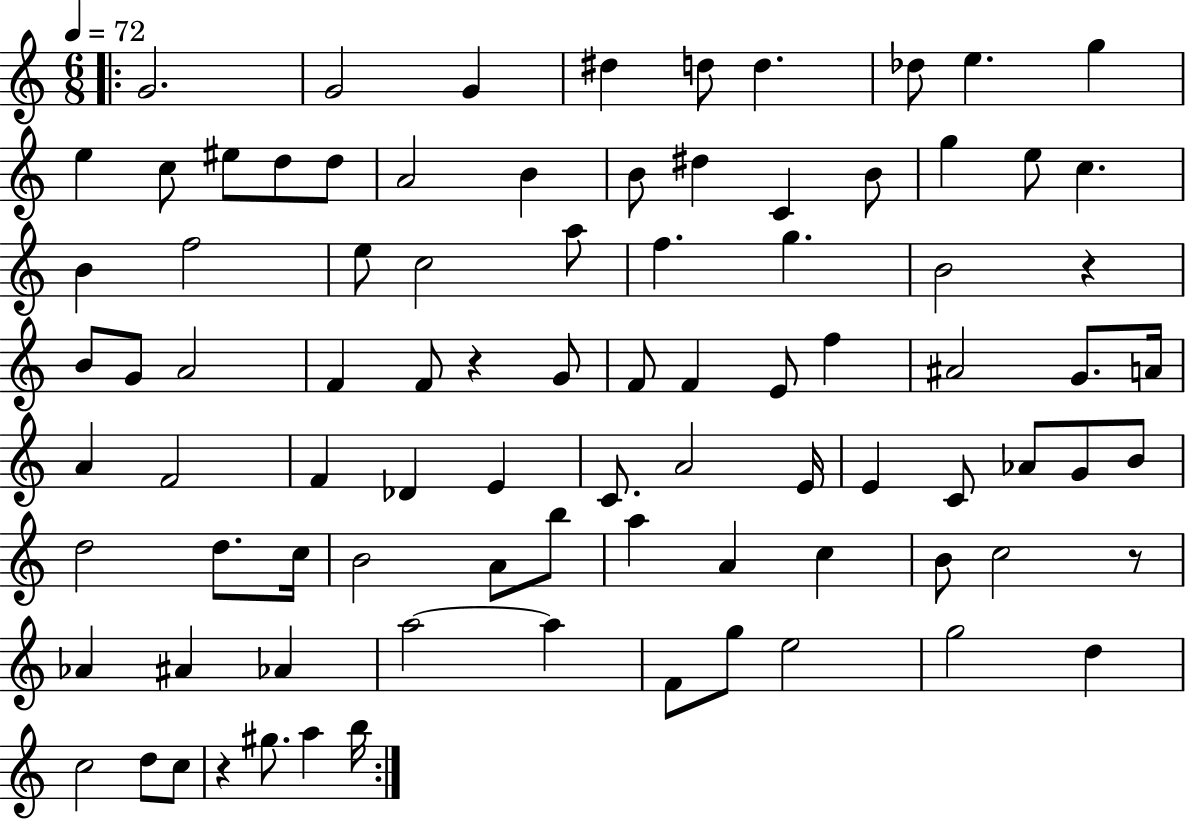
X:1
T:
M:6/8
L:1/8
Q:1/4=72
K:C
|: G6 | G4 G2 | ^d2 =d =d3 | _d e3 g2 |
e2 c ^e d d | A4 B2 | B ^d2 C2 B | g2 e c3 |
B2 f4 | e c4 a | f3 g3 | B4 z2 |
B G A4 | F2 F z2 G | F F2 E f2 | ^A4 G3/2 =A/2 |
A2 F4 | F2 _D2 E2 | C3/2 A4 E/2 | E2 C _A G B |
d4 d3/2 c/2 | B4 A b | a2 A2 c2 | B c4 z |
_A2 ^A2 _A2 | a4- a2 | F g e4 | g4 d2 |
c4 d c | z2 ^g3/2 a2 b/2 :|